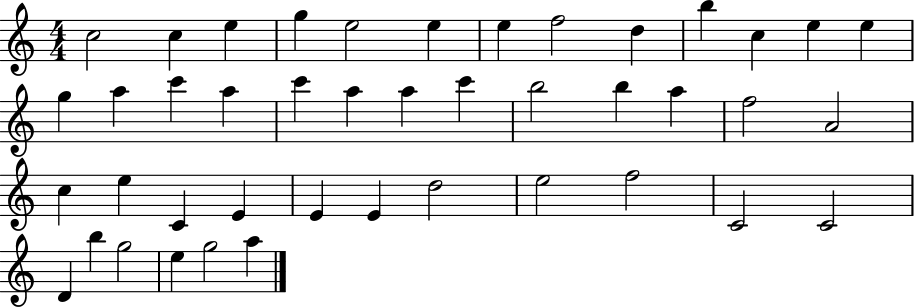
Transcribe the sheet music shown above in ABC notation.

X:1
T:
M:4/4
L:1/8
K:C
c4 c2 e2 | g2 e4 e2 | e2 f4 d2 | b2 c2 e2 e2 |
g2 a2 c'2 a2 | c'2 a2 a2 c'2 | b4 b2 a2 | f4 A4 |
c2 e2 C2 E2 | E2 E2 d4 | e4 f4 | C4 C4 |
D2 b2 g4 | e2 g4 a2 |]